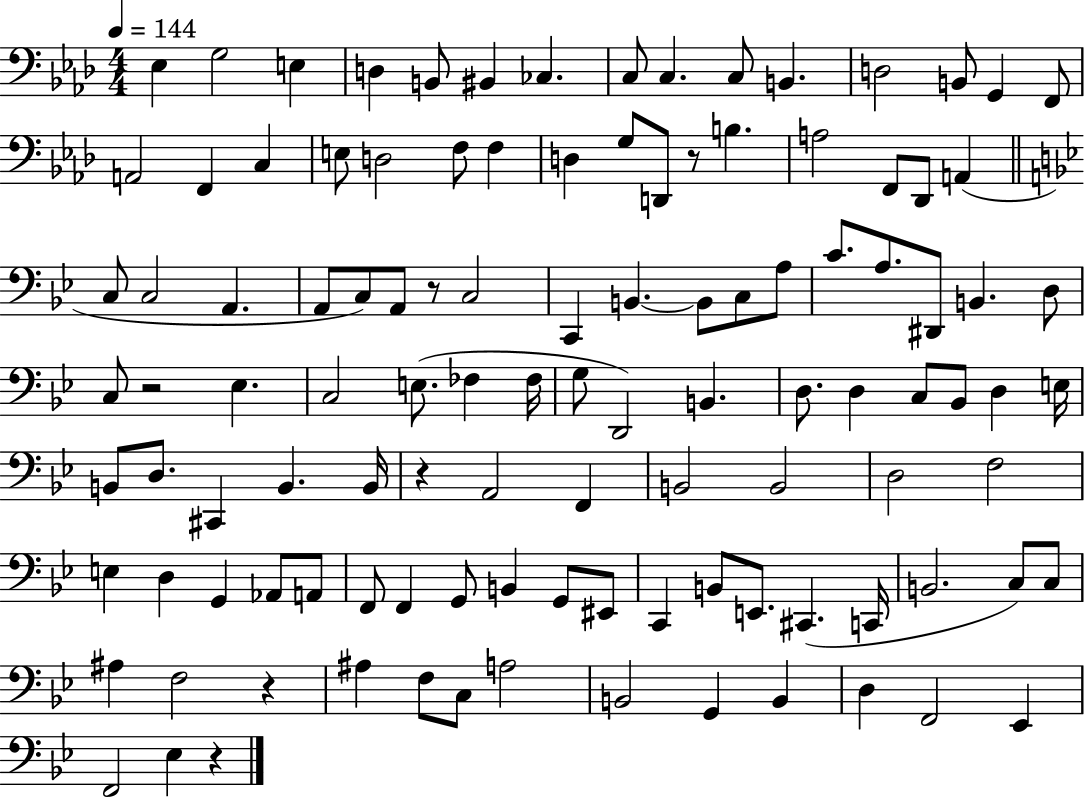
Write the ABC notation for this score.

X:1
T:
M:4/4
L:1/8
Q:1/4=144
K:Ab clef=bass
E,2 G,4 =E,2 | =D,2 =B,, ^B,,2 _C,3 | C, C,3 C, =B,,3 | =D,4 =B,, G,,2 F,, |
=A,,4 F,,2 C,2 | =E, =D,4 F, F,2 | =D,2 G, =D,, z =B,3 | =A,4 F,, D,, (=A,,2 ||
K:Bb clef=bass
C, C,4 A,,3 | A,, C,) A,, z C,4 | C,,2 =B,,3- =B,, C, A, | C3/2 A,3/2 ^D,, =B,,3 =D, |
C, z4 E,3 | C,4 (=E,3/2 _F,2 _F,/2 | G, D,,4) =B,,3 | D,3/2 D,2 C, B,, D,2 =E,/2 |
=B,, D,3/2 ^C,,2 =B,,3 =B,,/2 | z2 A,,4 F,,2 | =B,,4 =B,,4 | D,4 F,4 |
=E,2 D,2 G,,2 _A,, =A,, | F,, F,,2 G,, =B,,2 G,, ^E,, | C,,2 =B,, =E,,3/2 (^C,,3 =C,,/2 | =B,,6 C,) C, |
^A,2 F,4 z2 | ^A,2 F, C, =A,4 | =B,,4 G,,2 =B,,2 | D,2 F,,4 E,,2 |
F,,4 E,2 z2 |]